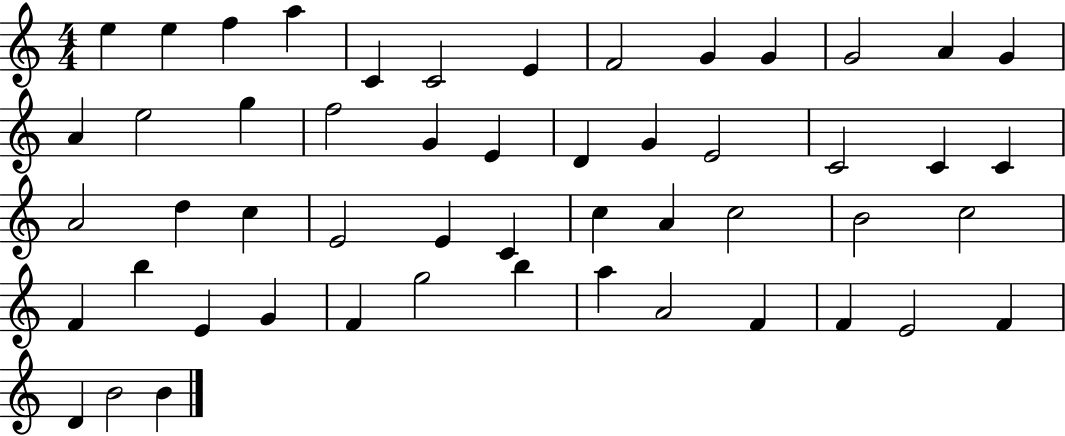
E5/q E5/q F5/q A5/q C4/q C4/h E4/q F4/h G4/q G4/q G4/h A4/q G4/q A4/q E5/h G5/q F5/h G4/q E4/q D4/q G4/q E4/h C4/h C4/q C4/q A4/h D5/q C5/q E4/h E4/q C4/q C5/q A4/q C5/h B4/h C5/h F4/q B5/q E4/q G4/q F4/q G5/h B5/q A5/q A4/h F4/q F4/q E4/h F4/q D4/q B4/h B4/q